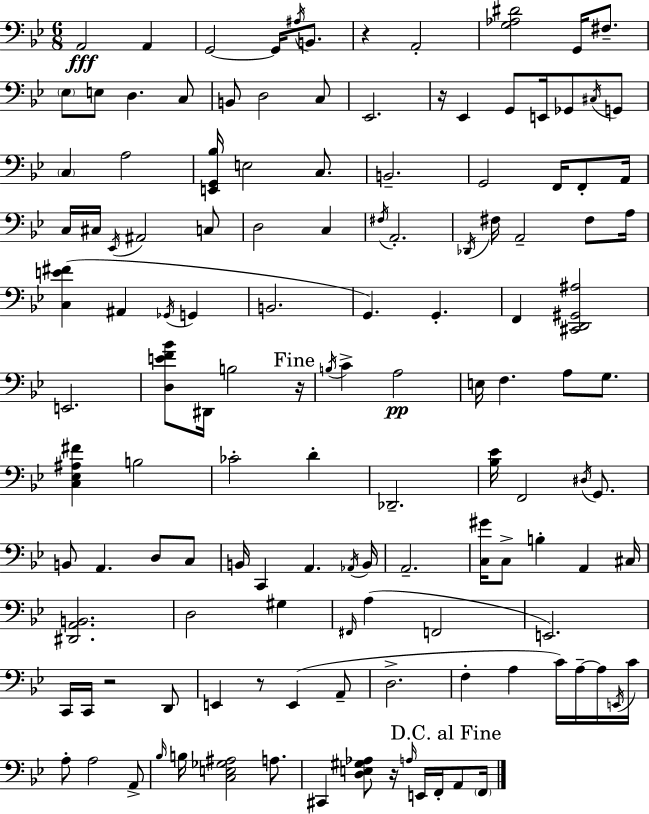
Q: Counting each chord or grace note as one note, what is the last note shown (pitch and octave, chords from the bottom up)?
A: F2